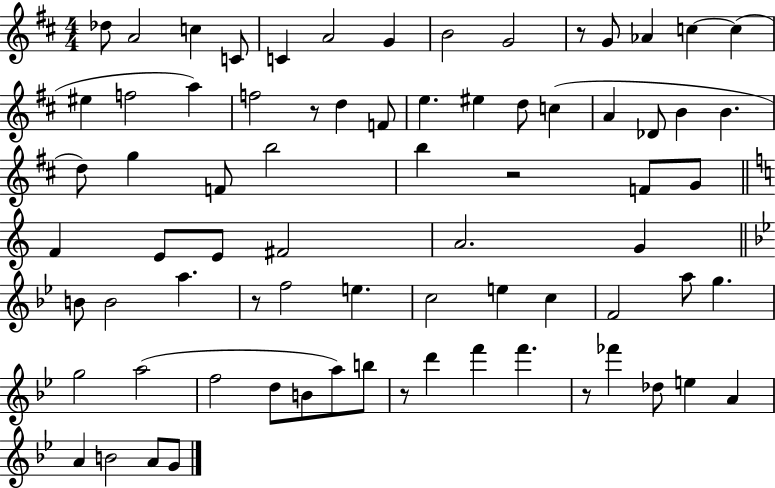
X:1
T:
M:4/4
L:1/8
K:D
_d A4 =c2 =C | =C2 A4 G2 | B4 G4 | z G _A2 =c2- (=c2 |
^e2 =f4 a2) | =f4 z d2 =F | e3 ^e2 d (=c2 | A2 _D B2 B3 |
d) g2 =F b4 | b2 z4 =F G ||
K:C
F2 E E ^F4 | A6 G2 ||
K:Bb
=B =B4 a3 | z f4 =e3 | c4 =e2 c2 | F4 a g3 |
g4 (a4 | f4 d =B a) =b | z d'2 f'2 f'3 | z _f'2 _d =e2 A2 |
A2 =B4 A G |]